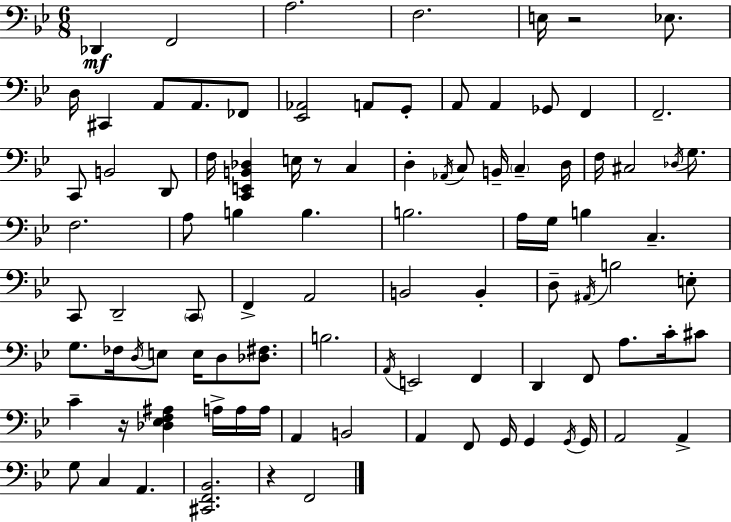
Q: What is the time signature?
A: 6/8